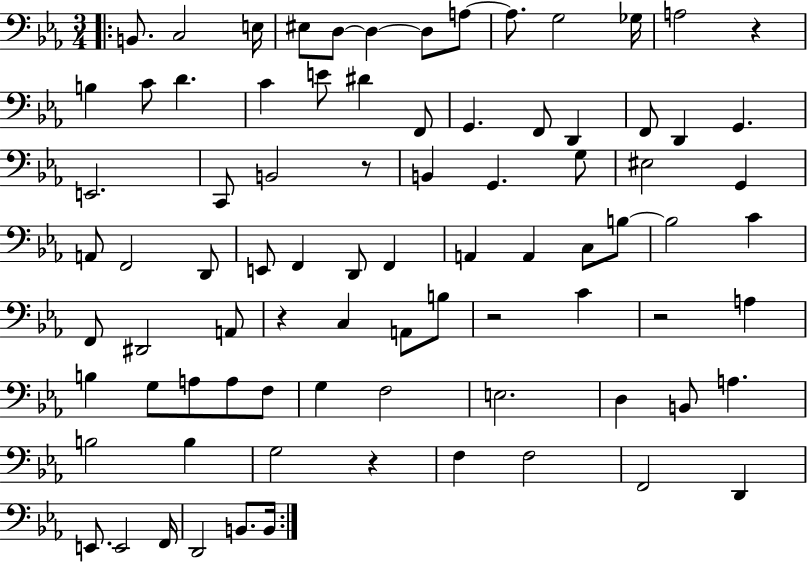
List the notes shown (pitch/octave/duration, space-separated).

B2/e. C3/h E3/s E#3/e D3/e D3/q D3/e A3/e A3/e. G3/h Gb3/s A3/h R/q B3/q C4/e D4/q. C4/q E4/e D#4/q F2/e G2/q. F2/e D2/q F2/e D2/q G2/q. E2/h. C2/e B2/h R/e B2/q G2/q. G3/e E#3/h G2/q A2/e F2/h D2/e E2/e F2/q D2/e F2/q A2/q A2/q C3/e B3/e B3/h C4/q F2/e D#2/h A2/e R/q C3/q A2/e B3/e R/h C4/q R/h A3/q B3/q G3/e A3/e A3/e F3/e G3/q F3/h E3/h. D3/q B2/e A3/q. B3/h B3/q G3/h R/q F3/q F3/h F2/h D2/q E2/e. E2/h F2/s D2/h B2/e. B2/s